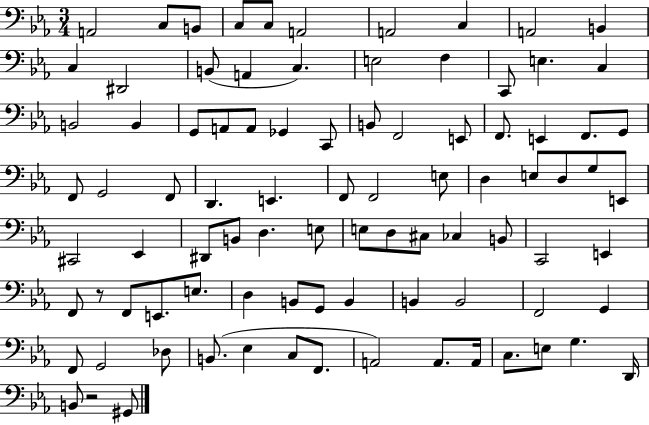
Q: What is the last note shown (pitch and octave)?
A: G#2